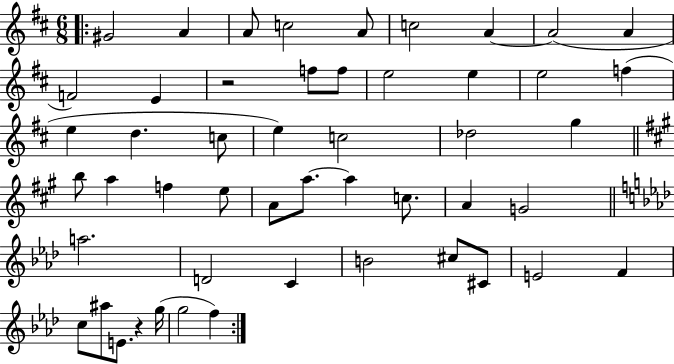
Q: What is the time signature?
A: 6/8